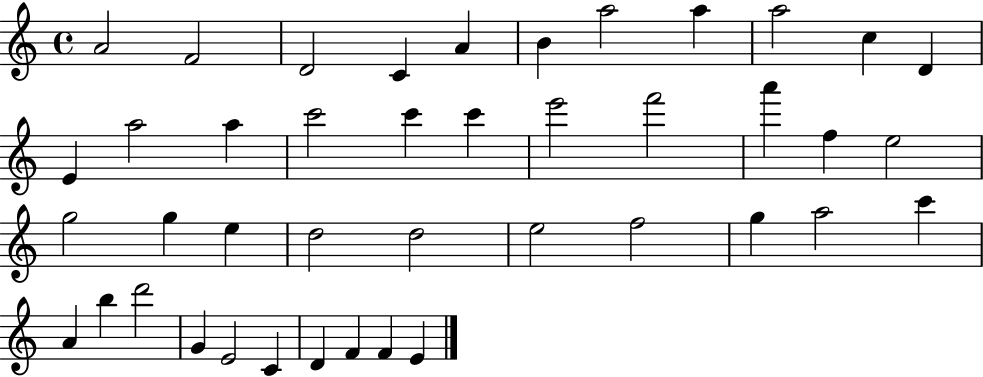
A4/h F4/h D4/h C4/q A4/q B4/q A5/h A5/q A5/h C5/q D4/q E4/q A5/h A5/q C6/h C6/q C6/q E6/h F6/h A6/q F5/q E5/h G5/h G5/q E5/q D5/h D5/h E5/h F5/h G5/q A5/h C6/q A4/q B5/q D6/h G4/q E4/h C4/q D4/q F4/q F4/q E4/q